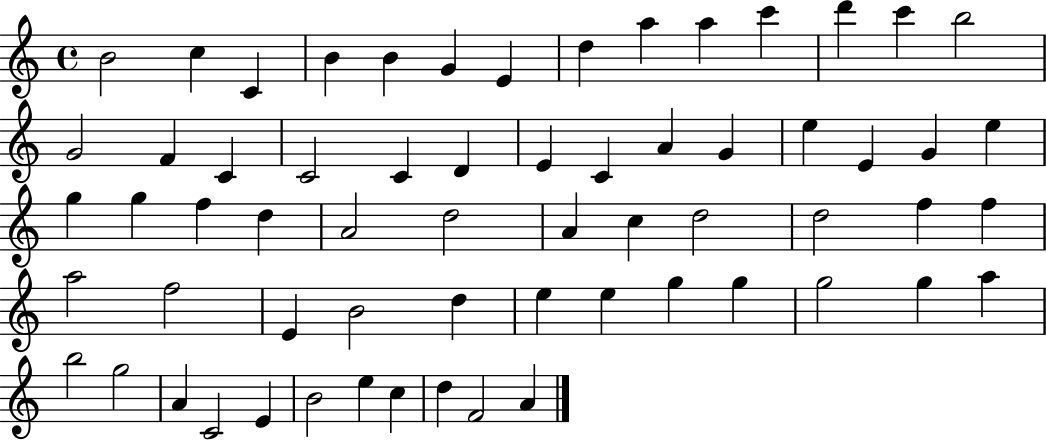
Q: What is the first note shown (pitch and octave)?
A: B4